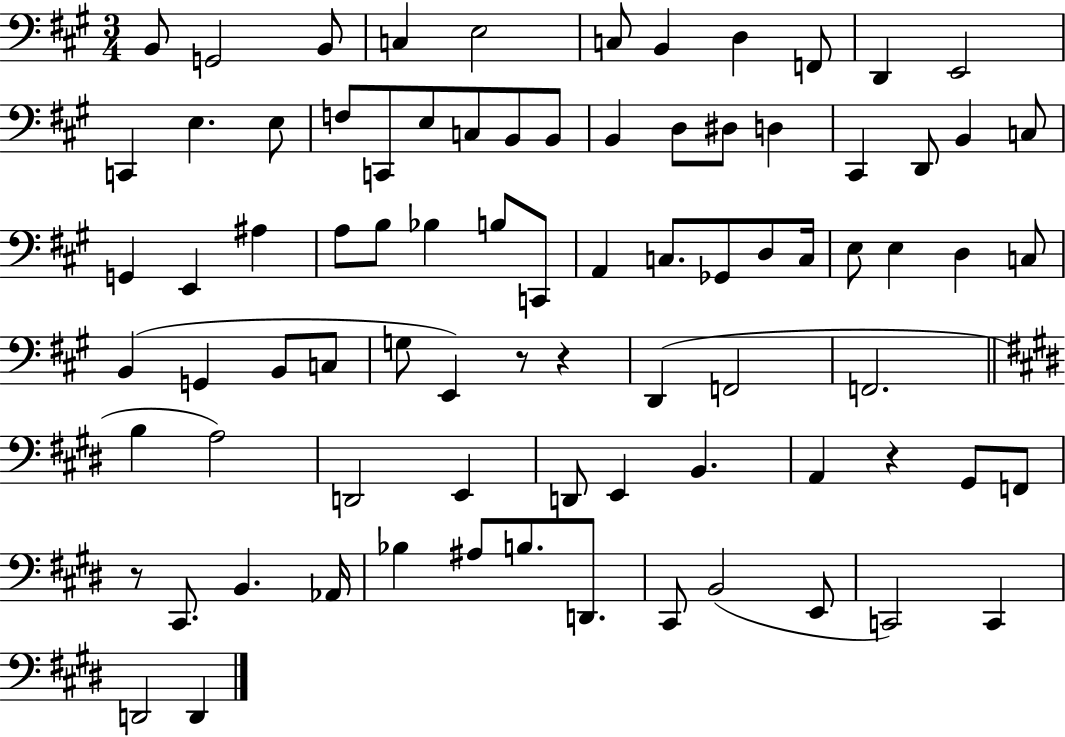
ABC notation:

X:1
T:
M:3/4
L:1/8
K:A clef=bass
B,, =G,,4 B,, | =C,2 E,4 | =C, B,,2 D,2 =F,, | D,,2 E,,4 |
=C,,2 E,3 E, | =F, =C,, E, =C, B,, B,, | B,,2 D, ^D, =D,2 | C,,2 D,, B,,2 =C, |
=G,,2 E,,2 ^A,2 | A, B, _B,2 =B, =C,, | A,,2 =C,3/2 _G,, D, =C,/2 | E, E,2 D,2 =C, |
(B,,2 =G,,2 B,, =C, | =G, E,,2) z z2 | (D,,2 =F,,4 | =F,,6 ||
K:E clef=bass
B,2 A,4) | =D,,4 E,,2 | =D,, E,,2 B,,3 | A,,2 z2 G,, =F,, |
z C,,3/2 B,,3 _A,,/2 | _B,2 ^A, =B,3/2 =D,,3/2 | C,, (B,,4 E,, | =C,,4) =C,,2 |
=D,,4 =D,,2 |]